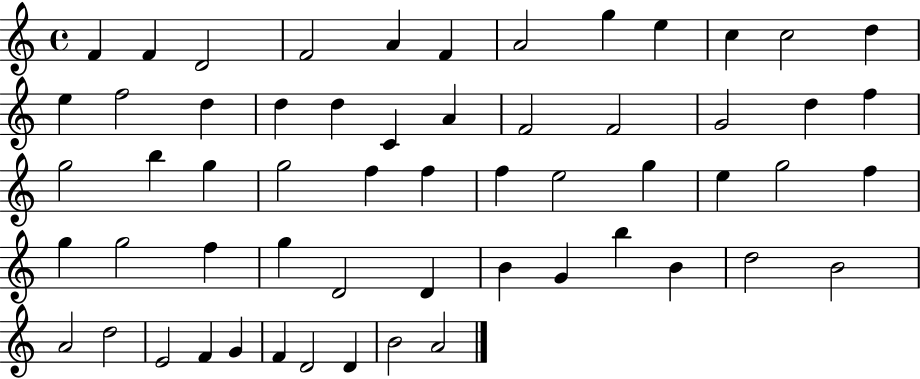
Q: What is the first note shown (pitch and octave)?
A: F4